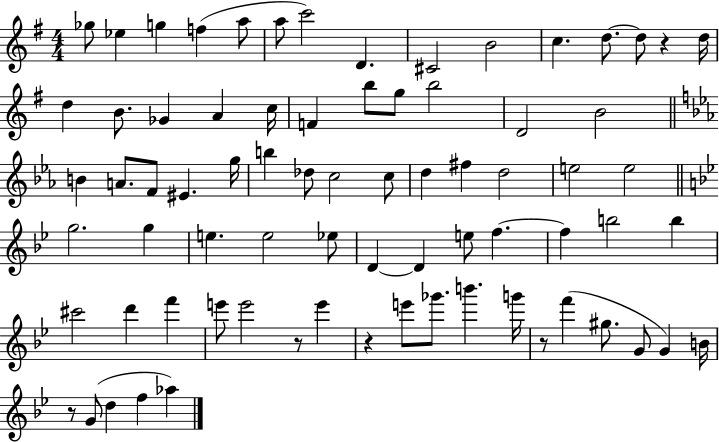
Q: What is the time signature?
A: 4/4